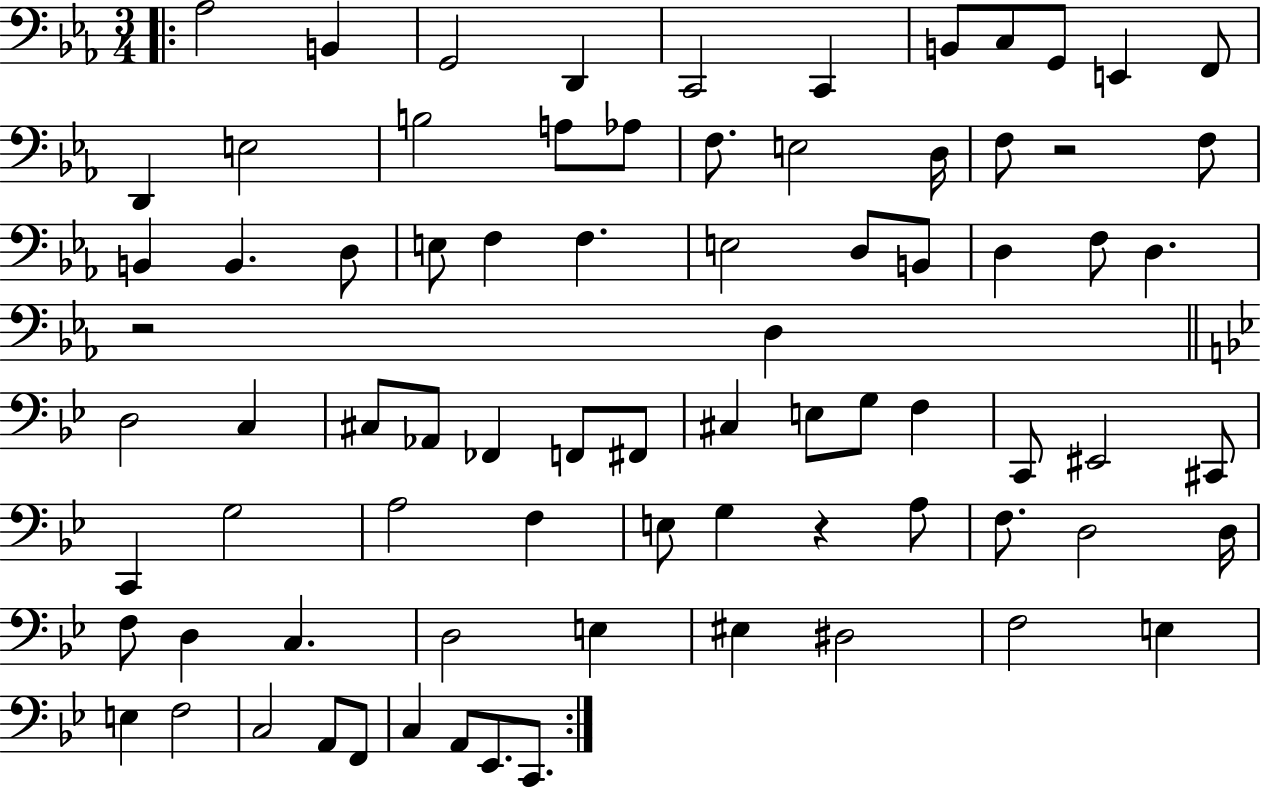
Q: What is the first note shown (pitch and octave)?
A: Ab3